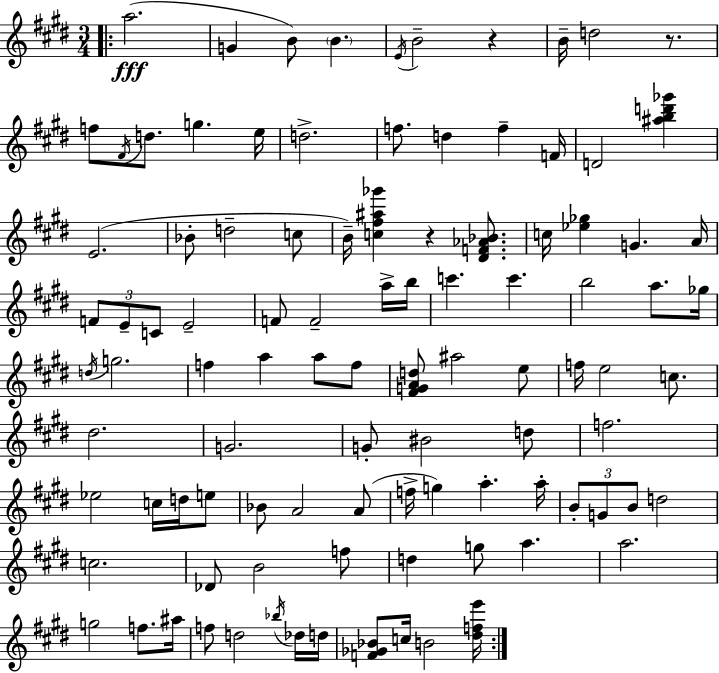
{
  \clef treble
  \numericTimeSignature
  \time 3/4
  \key e \major
  \repeat volta 2 { \bar ".|:" a''2.(\fff | g'4 b'8) \parenthesize b'4. | \acciaccatura { e'16 } b'2-- r4 | b'16-- d''2 r8. | \break f''8 \acciaccatura { fis'16 } d''8. g''4. e''16 | d''2.-> | f''8. d''4 f''4-- f'16 | d'2 <ais'' b'' d''' ges'''>4 | \break e'2.( | bes'8-. d''2-- c''8 | b'16--) <c'' fis'' ais'' ges'''>4 r4 <dis' f' aes' bes'>8. | c''16 <ees'' ges''>4 g'4. a'16 | \break \tuplet 3/2 { f'8 e'8-- c'8 } e'2-- | f'8 f'2-- a''16-> b''16 | c'''4. c'''4. | b''2 a''8. ges''16 | \break \acciaccatura { d''16 } g''2. | f''4 a''4 a''8 f''8 | <fis' g' a' d''>8 ais''2 e''8 | f''16 e''2 c''8. | \break dis''2. | g'2. | g'8-. bis'2 d''8 | f''2. | \break ees''2 c''16 d''16 e''8 | bes'8 a'2 a'8( | f''16-> g''4) a''4.-. a''16-. | \tuplet 3/2 { b'8-. g'8 b'8 } d''2 | \break c''2. | des'8 b'2 f''8 | d''4 g''8 a''4. | a''2. | \break g''2 f''8. ais''16 | f''8 d''2 \acciaccatura { bes''16 } des''16 d''16 | <f' ges' bes'>8 c''16 b'2 <dis'' f'' e'''>16 | }
}